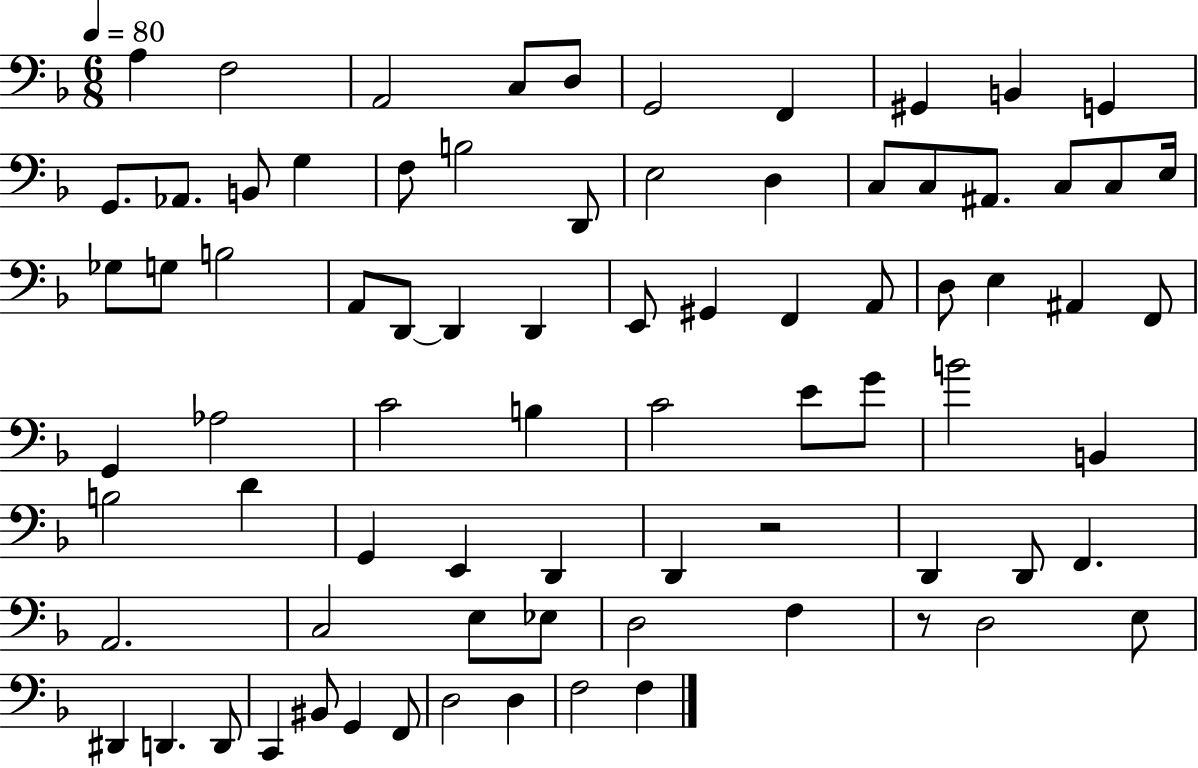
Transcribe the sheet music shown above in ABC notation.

X:1
T:
M:6/8
L:1/8
Q:1/4=80
K:F clef=bass
A,2 F,4 | A,,4 C, D, | G,,4 F,,2 | ^G,,2 =B,,2 =G,,2 |
G,,3/2 _A,,3/2 =B,, G,2 | F, =B,4 D,, | E,4 D,2 | C, C, ^A,,3/2 C, C, E,/2 |
_G, =G, =B,4 | A,, D,,- D,,2 D,,2 | E,, ^G,,2 F,,2 A,, | D, E,2 ^A,,2 F,, |
G,,2 _A,4 | C4 =B,2 | C4 E G | =B4 =B,,2 |
=B,4 D2 | G,,2 E,,2 D,,2 | D,,2 z4 | D,,2 D,, F,,3 |
A,,6 | C,4 E, _E, | D,4 F,2 | z D,4 E, |
^D,,2 =D,,3 =D,, | C,,2 ^B,, G,,2 F,, | D,4 D,2 | F,4 F,2 |]